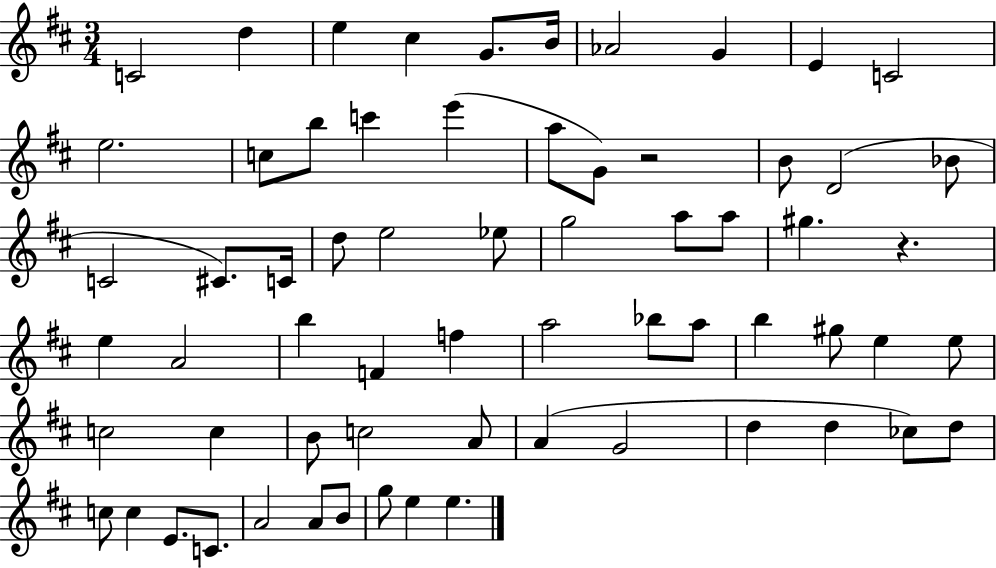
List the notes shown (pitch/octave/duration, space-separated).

C4/h D5/q E5/q C#5/q G4/e. B4/s Ab4/h G4/q E4/q C4/h E5/h. C5/e B5/e C6/q E6/q A5/e G4/e R/h B4/e D4/h Bb4/e C4/h C#4/e. C4/s D5/e E5/h Eb5/e G5/h A5/e A5/e G#5/q. R/q. E5/q A4/h B5/q F4/q F5/q A5/h Bb5/e A5/e B5/q G#5/e E5/q E5/e C5/h C5/q B4/e C5/h A4/e A4/q G4/h D5/q D5/q Cb5/e D5/e C5/e C5/q E4/e. C4/e. A4/h A4/e B4/e G5/e E5/q E5/q.